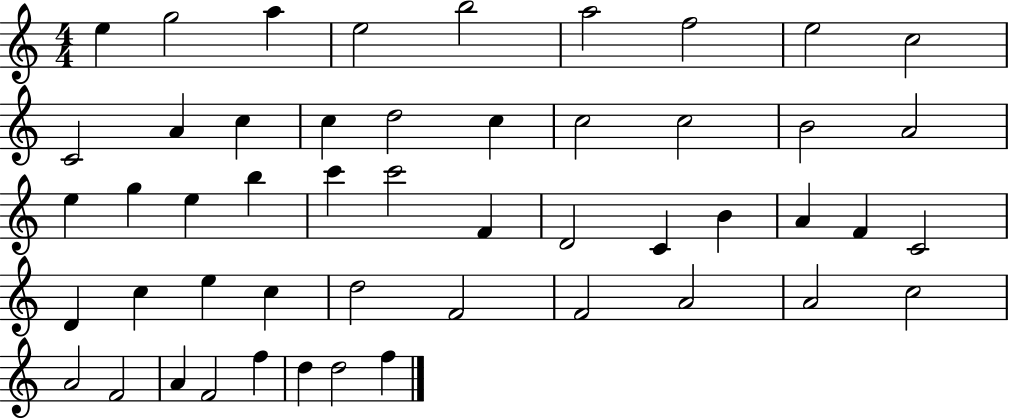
E5/q G5/h A5/q E5/h B5/h A5/h F5/h E5/h C5/h C4/h A4/q C5/q C5/q D5/h C5/q C5/h C5/h B4/h A4/h E5/q G5/q E5/q B5/q C6/q C6/h F4/q D4/h C4/q B4/q A4/q F4/q C4/h D4/q C5/q E5/q C5/q D5/h F4/h F4/h A4/h A4/h C5/h A4/h F4/h A4/q F4/h F5/q D5/q D5/h F5/q